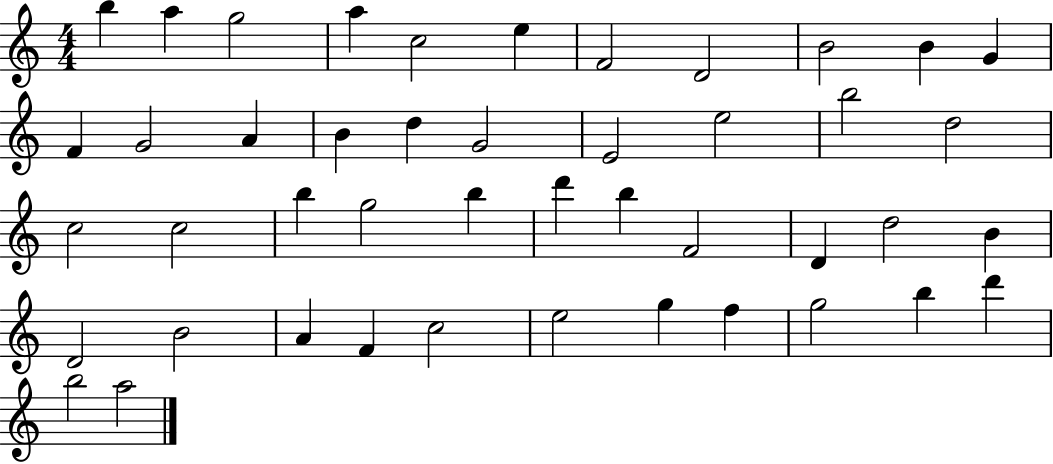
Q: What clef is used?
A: treble